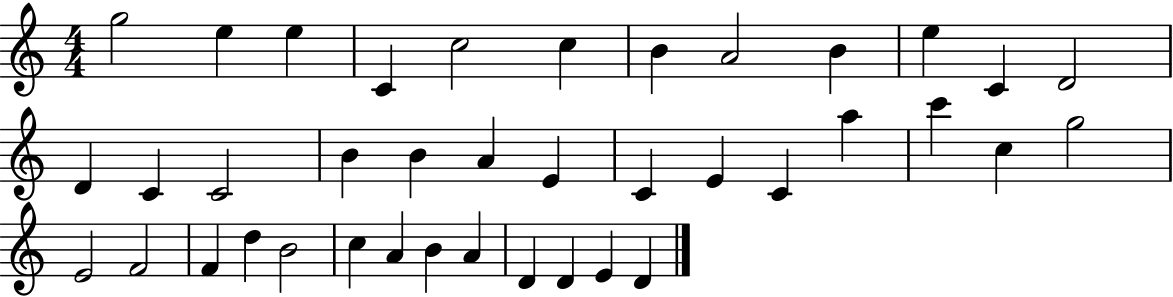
G5/h E5/q E5/q C4/q C5/h C5/q B4/q A4/h B4/q E5/q C4/q D4/h D4/q C4/q C4/h B4/q B4/q A4/q E4/q C4/q E4/q C4/q A5/q C6/q C5/q G5/h E4/h F4/h F4/q D5/q B4/h C5/q A4/q B4/q A4/q D4/q D4/q E4/q D4/q